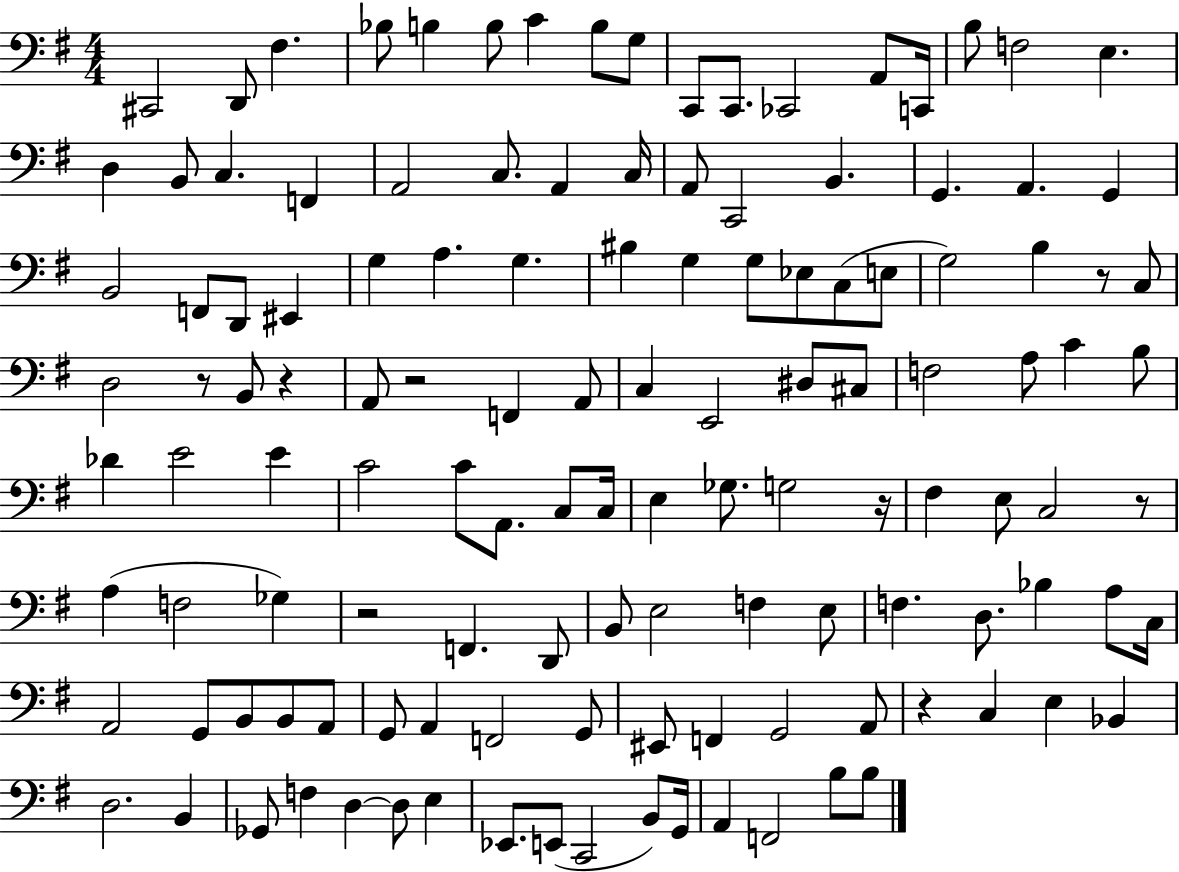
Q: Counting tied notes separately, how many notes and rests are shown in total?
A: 128